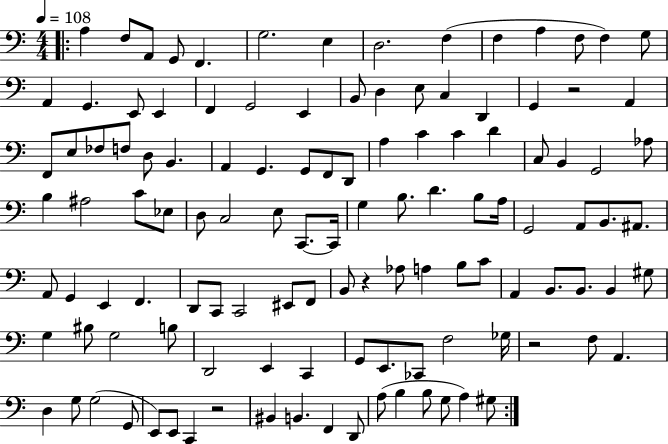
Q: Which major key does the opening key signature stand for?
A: C major